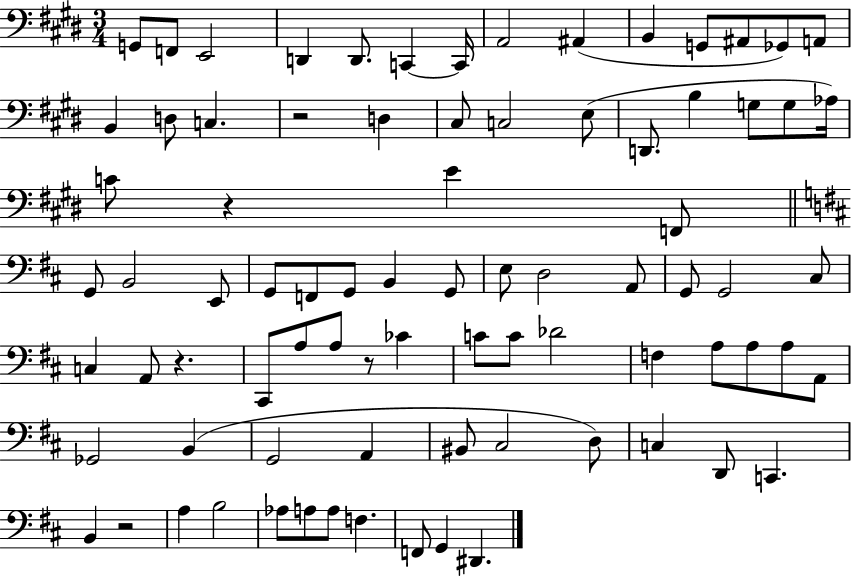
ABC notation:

X:1
T:
M:3/4
L:1/8
K:E clef=bass
=G,, =F,, E,,4 | =D,,2 =D,,3/2 =C,,2- =C,,/2 | A,,4 (^A,,2 | B,,2 =G,, ^A,, _G,,) =A,, |
B,,2 =D, =C,3 | z4 =D,2 | C, =C,4 (E, | =D,,3/2 B,2 =G, =G, _A,/2) |
=C z2 E2 =F,, ||
K:D clef=bass
G,, B,,4 E,, | G,, =F,, G,, B,,2 G,, | E, D,4 A,, | G,, G,,4 C, |
=C,2 A,, z3 | C,, A, A, z _C2 | =C =C _D4 | =F,2 A, A, A, A,, |
_G,,4 (B,,2 | G,,4 A,,2 | ^B,, C,4 D,) | =C,2 D,, =C,,3 |
B,,2 z4 | A,2 B,4 | _A, =A, =A, =F,3 | =F,, G,,2 ^D,,3 |]